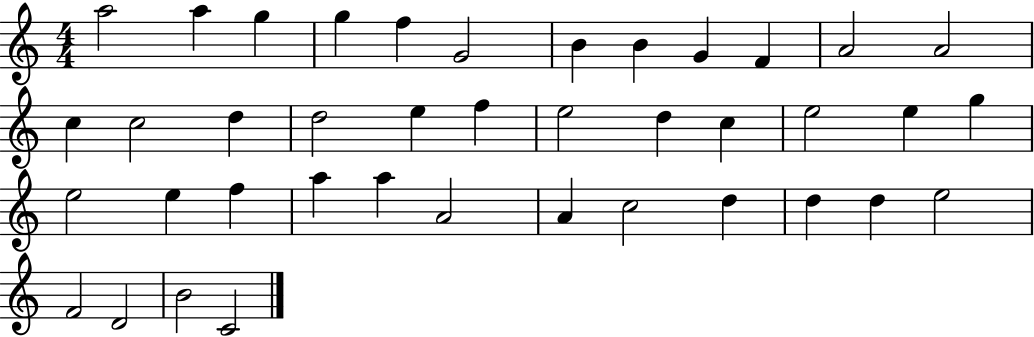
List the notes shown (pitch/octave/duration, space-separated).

A5/h A5/q G5/q G5/q F5/q G4/h B4/q B4/q G4/q F4/q A4/h A4/h C5/q C5/h D5/q D5/h E5/q F5/q E5/h D5/q C5/q E5/h E5/q G5/q E5/h E5/q F5/q A5/q A5/q A4/h A4/q C5/h D5/q D5/q D5/q E5/h F4/h D4/h B4/h C4/h